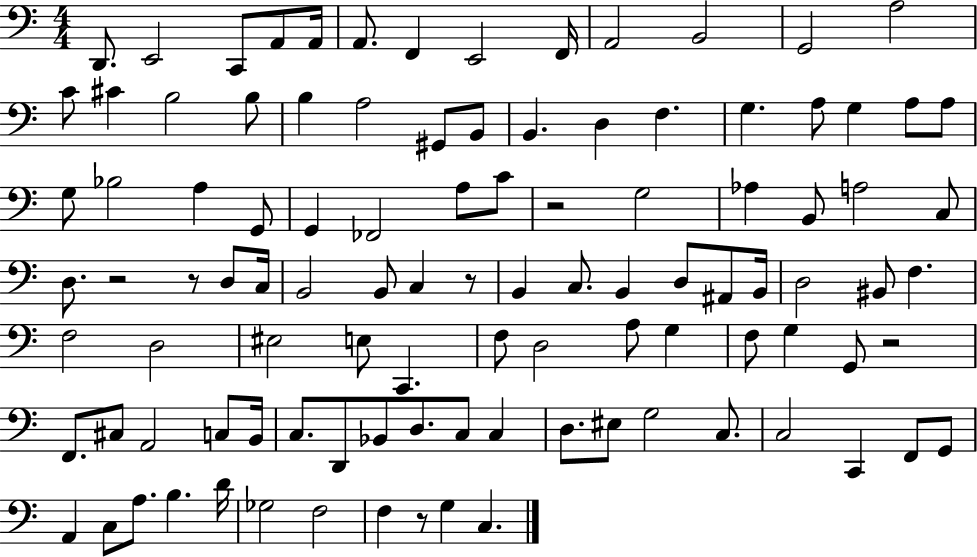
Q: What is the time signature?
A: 4/4